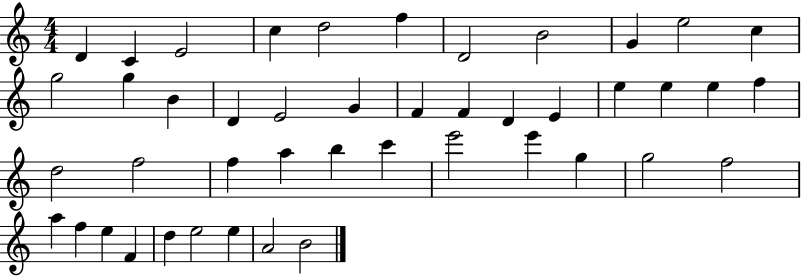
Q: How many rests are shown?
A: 0